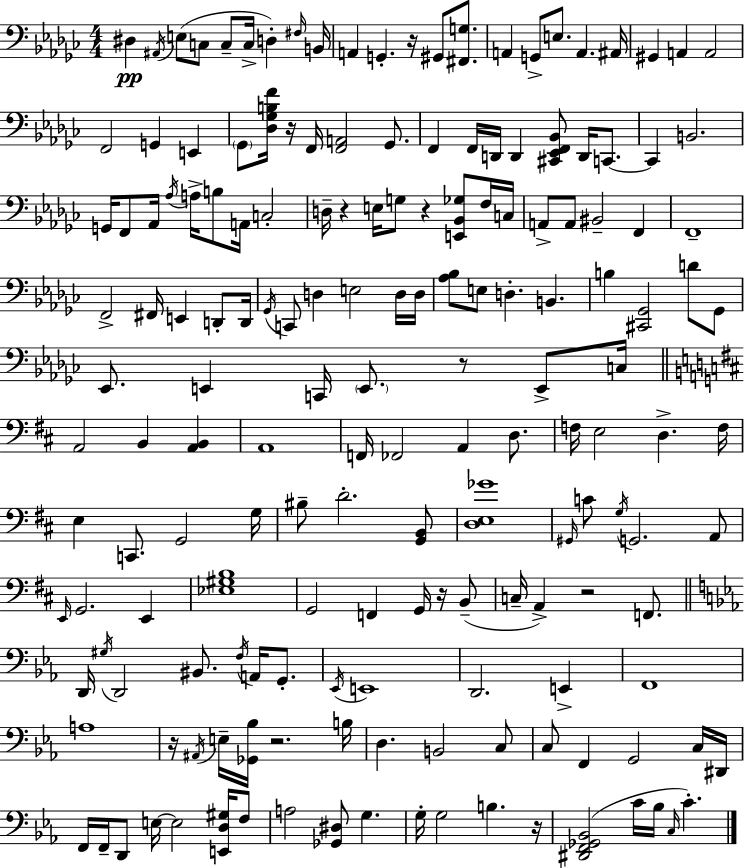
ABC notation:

X:1
T:
M:4/4
L:1/8
K:Ebm clef=bass
!pp!^D,2 {/^A,,/2} (=E, =C, !tenuto!=C, !accent!=C,/2 .=D,2) {^F,/2} =B,,/2 | =A,,2 .=G,,3 z/2 ^G,, [^F,,=G,]3/2 | =A,,2 !accent!=G,, =E,3/2 =A,,3 ^A,,/2 | ^G,,2 =A,,2 =A,,4 |
F,,4 =G,,2 =E,,2 | G,, [D,G,=B,F]/2 z/2 F,,/2 [F,,=A,,]4 G,,3/2 | F,,2 F,,/2 =D,,/2 =D,,2 [^C,,E,,F,,B,,] =D,,/2 =C,,3/2- | =C,,2 =B,,6 |
=G,,/2 F,, A,,/2 {/A,/2} !accent!=A,/2 =B, =A,,/2 .=C,4 | !tenuto!=D,/2 z2 =E,/2 =G, z2 [=E,,B,,_G,] F,/2 =C,/2 | !accent!=A,, =A,, !tenuto!^B,,4 F,,2 | !tenuto!F,,8 |
!accent!F,,4 ^F,,/2 =E,,2 .=D,, =D,,/2 | {/G,,/2} =C,, =D,2 =E,4 =D,/2 =D,/2 | [A,B,] =E, .=D,3 =B,,3 | =B,2 [^C,,G,,]4 =D G,, |
E,,3/2 =E,,2 =C,,/2 =E,,3/2 z !accent!=E,, =C,/2 ||
K:D clef=bass
A,,4 B,,2 [A,,B,,]2 | A,,8 | =F,,/2 _F,,4 A,,2 D,3/2 | =F,/2 E,4 !accent!D,3 =F,/2 |
E,2 =C,,3/2 G,,4 G,/2 | !tenuto!^B, .D6 [G,,=B,,] | [D,E,_G]8 | {^G,,/2} =C {/=G,/2} =G,,6 A,, |
{E,,/2} G,,6 E,,2 | [_E,^G,B,]8 | G,,4 =F,,2 G,,/2 z/2 (!tenuto!B,, | !tenuto!=C,/2 !accent!A,,2) z4 =F,,3/2 ||
K:Eb clef=bass
D,,/2 {/^G,/2} D,,4 ^B,,3/2 {/F,/2} =A,,/2 .=G,,3/2 | {/E,,/2} =E,,8 | D,,6 !accent!=E,,2 | F,,8 |
=A,8 | z/2 {/^A,,/2} !tenuto!=E,/2 [_G,,B,]/2 z6 =B,/2 | D,3 =B,,4 C, | C, F,,2 G,,4 C,/2 ^D,,/2 |
F,,/2 !tenuto!F,,/2 D,, =E,/2- =E,4 [=E,,D,^G,]/2 F, | =A,4 [_G,,^D,] =G,3 | .G,/2 G,4 =B,3 z/2 | ([^D,,F,,_G,,B,,]4 C/2 B,/2 {C,/2} .C3) |]